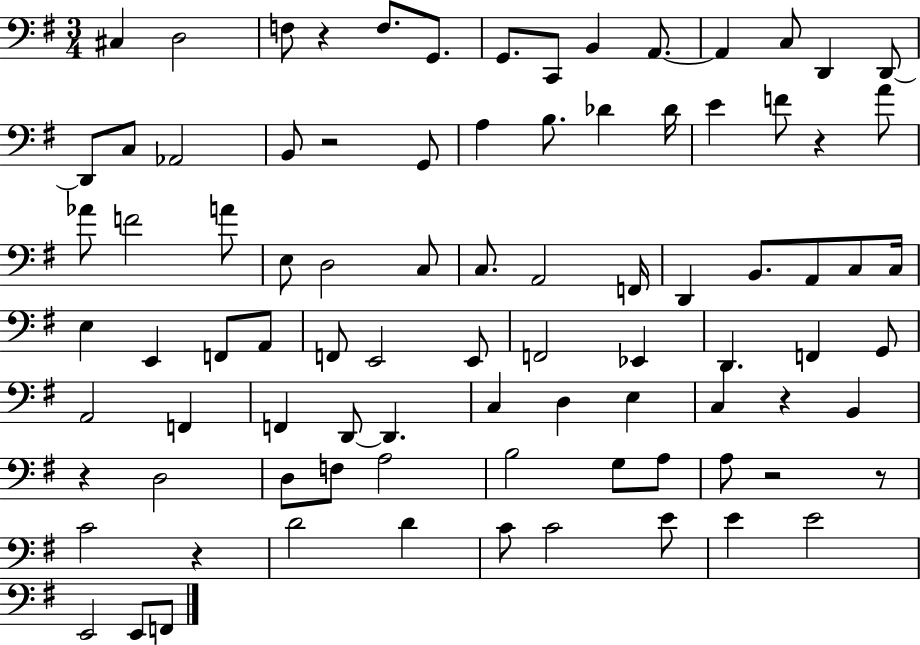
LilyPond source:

{
  \clef bass
  \numericTimeSignature
  \time 3/4
  \key g \major
  cis4 d2 | f8 r4 f8. g,8. | g,8. c,8 b,4 a,8.~ | a,4 c8 d,4 d,8~ | \break d,8 c8 aes,2 | b,8 r2 g,8 | a4 b8. des'4 des'16 | e'4 f'8 r4 a'8 | \break aes'8 f'2 a'8 | e8 d2 c8 | c8. a,2 f,16 | d,4 b,8. a,8 c8 c16 | \break e4 e,4 f,8 a,8 | f,8 e,2 e,8 | f,2 ees,4 | d,4. f,4 g,8 | \break a,2 f,4 | f,4 d,8~ d,4. | c4 d4 e4 | c4 r4 b,4 | \break r4 d2 | d8 f8 a2 | b2 g8 a8 | a8 r2 r8 | \break c'2 r4 | d'2 d'4 | c'8 c'2 e'8 | e'4 e'2 | \break e,2 e,8 f,8 | \bar "|."
}